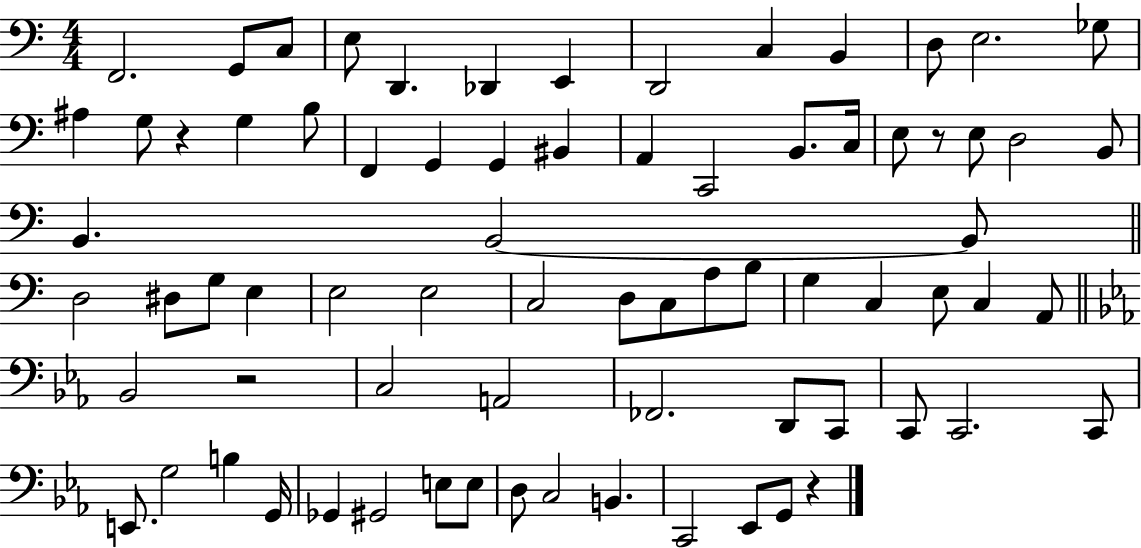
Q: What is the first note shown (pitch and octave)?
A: F2